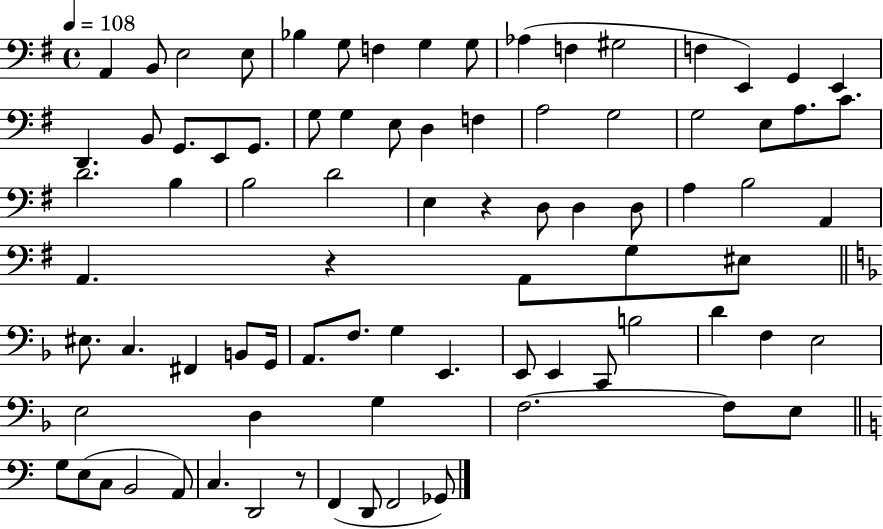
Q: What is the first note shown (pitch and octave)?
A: A2